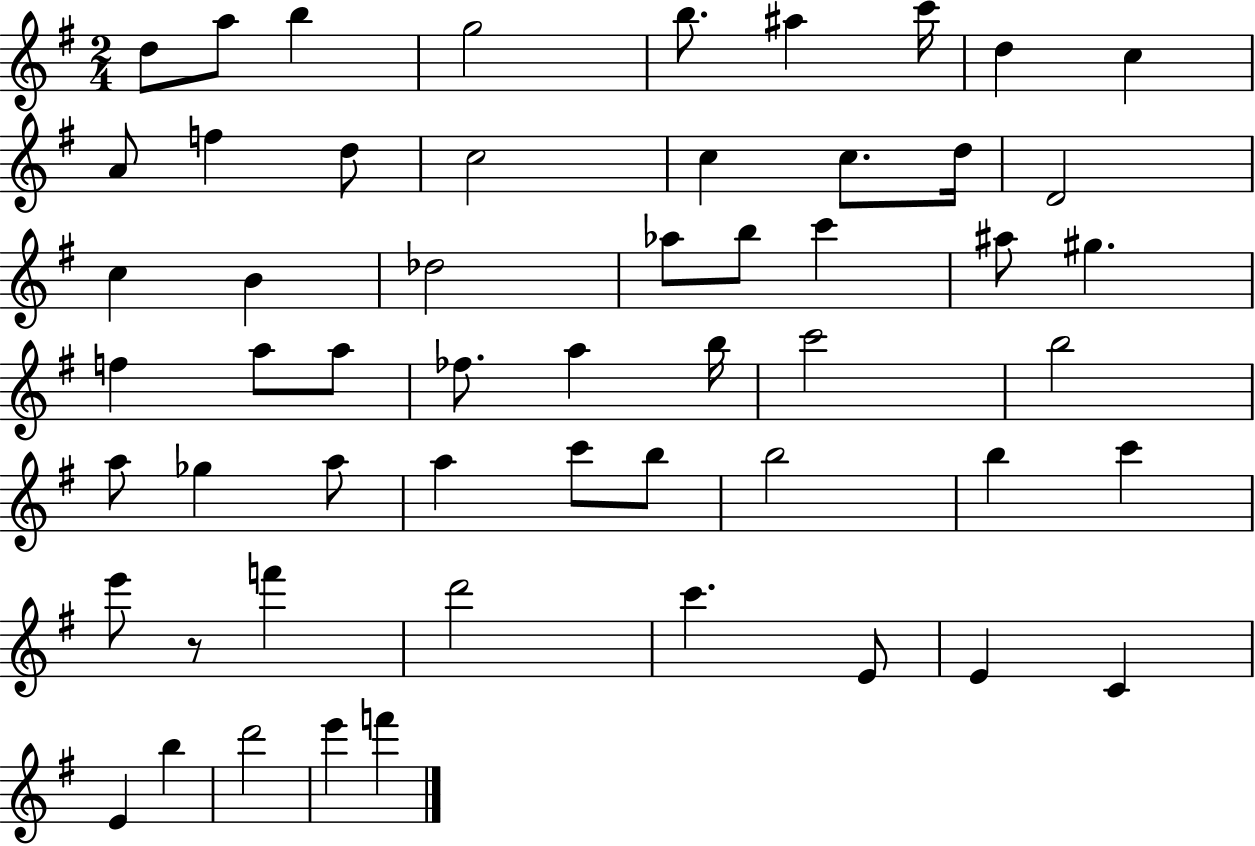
X:1
T:
M:2/4
L:1/8
K:G
d a b2 | g4 | b3/2 ^a2 c'/2 | d2 c2 |
A =f2 d | c4 | c2 c3/2 d/2 | D4 |
c2 B2 | _d4 | _a b c'2 | ^a ^g3 |
=f2 a a | _f3/2 a2 b/2 | c'4 | b4 |
a _g2 a | a2 c' b | b4 | b2 c'2 |
e' z =f'2 | d'4 | c'3 E | E2 C2 |
E2 b2 | d'4 | e'2 =f'2 |]